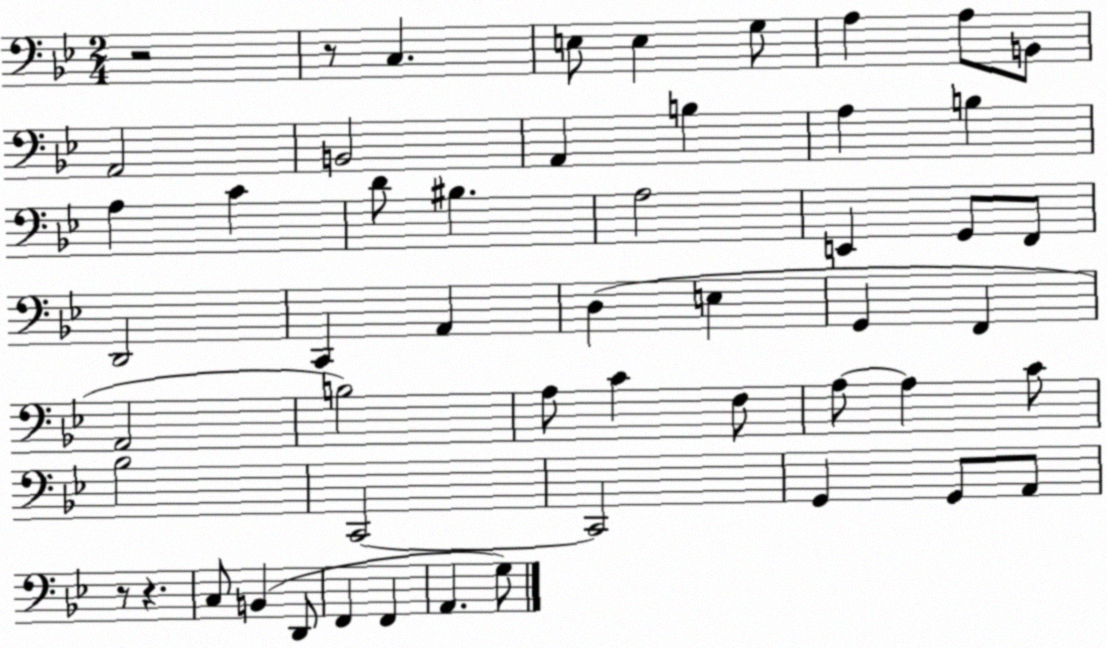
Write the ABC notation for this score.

X:1
T:
M:2/4
L:1/8
K:Bb clef=bass
z4 | z C,3 | =E, =E,2 G, | A,2 A, =B,, |
A,,4 | =B,,4 | A,,2 =B,2 | A,2 =B,2 |
A,2 C2 | D ^B,3 | A,4 | =E,,2 G,, F,, |
D,,4 | C,,2 A,,2 | (D,2 =E,2 | G,,2 F,,2 |
A,,4 | =B,4) | A, C2 F, | A,- A,2 C |
B,4 | C,,4- | C,,4 | G,,2 G,, A,, |
z z3 | C, (=B,,2 D,, | F,,2 F,,2 | A,,3 G,) |]